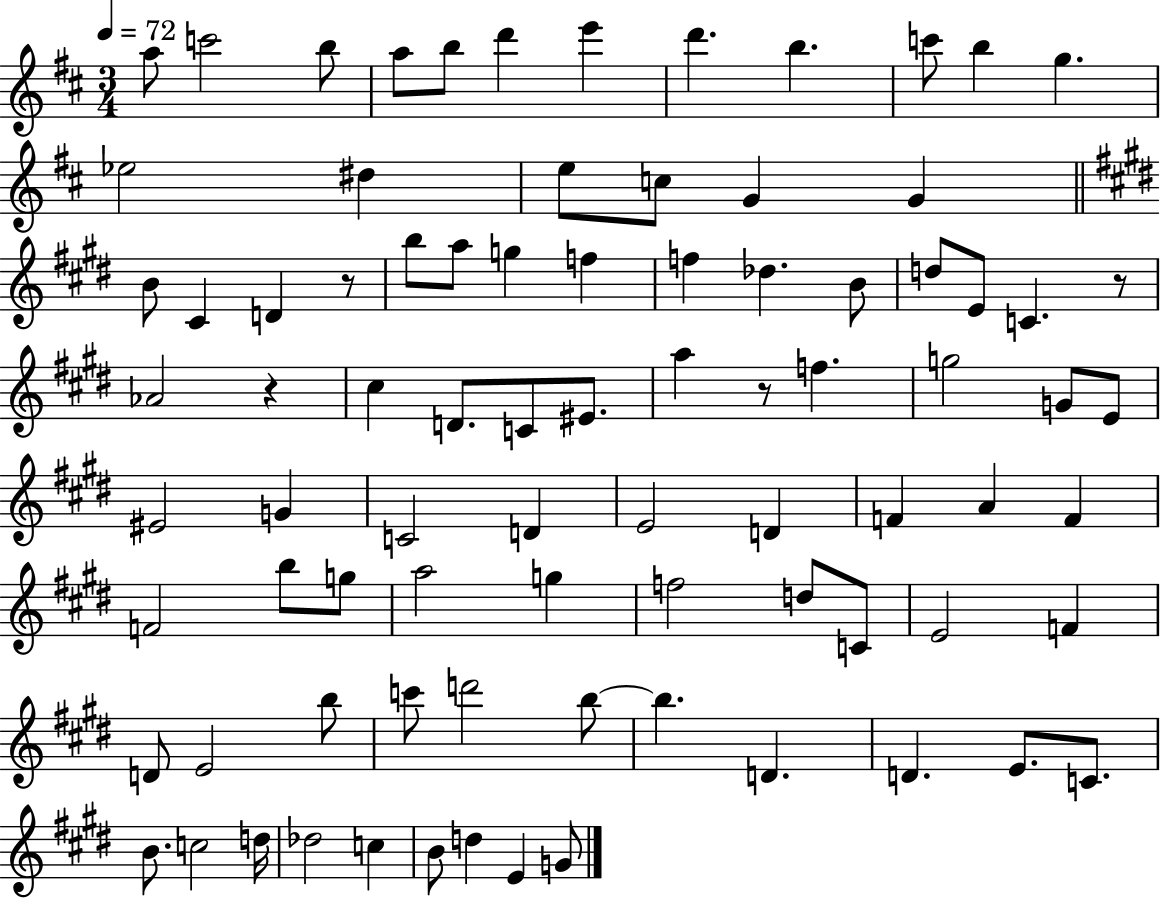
A5/e C6/h B5/e A5/e B5/e D6/q E6/q D6/q. B5/q. C6/e B5/q G5/q. Eb5/h D#5/q E5/e C5/e G4/q G4/q B4/e C#4/q D4/q R/e B5/e A5/e G5/q F5/q F5/q Db5/q. B4/e D5/e E4/e C4/q. R/e Ab4/h R/q C#5/q D4/e. C4/e E#4/e. A5/q R/e F5/q. G5/h G4/e E4/e E#4/h G4/q C4/h D4/q E4/h D4/q F4/q A4/q F4/q F4/h B5/e G5/e A5/h G5/q F5/h D5/e C4/e E4/h F4/q D4/e E4/h B5/e C6/e D6/h B5/e B5/q. D4/q. D4/q. E4/e. C4/e. B4/e. C5/h D5/s Db5/h C5/q B4/e D5/q E4/q G4/e